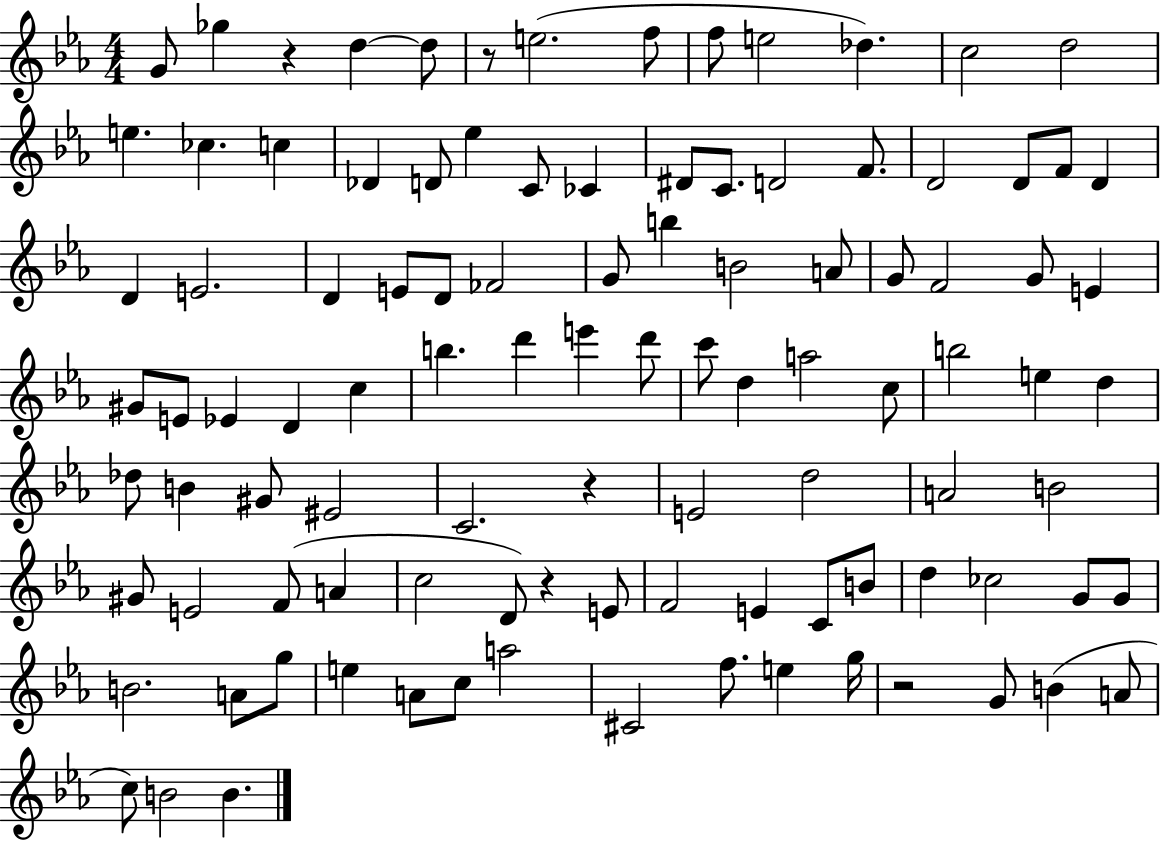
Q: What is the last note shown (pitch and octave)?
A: B4